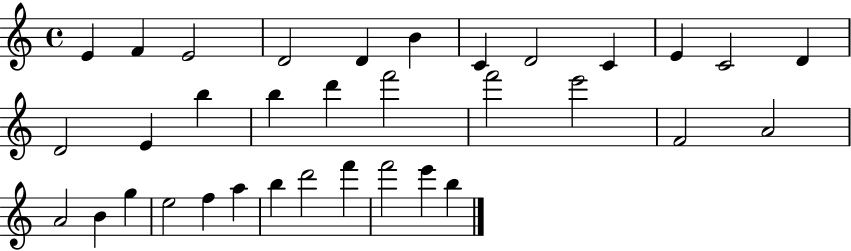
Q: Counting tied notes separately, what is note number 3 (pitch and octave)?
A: E4